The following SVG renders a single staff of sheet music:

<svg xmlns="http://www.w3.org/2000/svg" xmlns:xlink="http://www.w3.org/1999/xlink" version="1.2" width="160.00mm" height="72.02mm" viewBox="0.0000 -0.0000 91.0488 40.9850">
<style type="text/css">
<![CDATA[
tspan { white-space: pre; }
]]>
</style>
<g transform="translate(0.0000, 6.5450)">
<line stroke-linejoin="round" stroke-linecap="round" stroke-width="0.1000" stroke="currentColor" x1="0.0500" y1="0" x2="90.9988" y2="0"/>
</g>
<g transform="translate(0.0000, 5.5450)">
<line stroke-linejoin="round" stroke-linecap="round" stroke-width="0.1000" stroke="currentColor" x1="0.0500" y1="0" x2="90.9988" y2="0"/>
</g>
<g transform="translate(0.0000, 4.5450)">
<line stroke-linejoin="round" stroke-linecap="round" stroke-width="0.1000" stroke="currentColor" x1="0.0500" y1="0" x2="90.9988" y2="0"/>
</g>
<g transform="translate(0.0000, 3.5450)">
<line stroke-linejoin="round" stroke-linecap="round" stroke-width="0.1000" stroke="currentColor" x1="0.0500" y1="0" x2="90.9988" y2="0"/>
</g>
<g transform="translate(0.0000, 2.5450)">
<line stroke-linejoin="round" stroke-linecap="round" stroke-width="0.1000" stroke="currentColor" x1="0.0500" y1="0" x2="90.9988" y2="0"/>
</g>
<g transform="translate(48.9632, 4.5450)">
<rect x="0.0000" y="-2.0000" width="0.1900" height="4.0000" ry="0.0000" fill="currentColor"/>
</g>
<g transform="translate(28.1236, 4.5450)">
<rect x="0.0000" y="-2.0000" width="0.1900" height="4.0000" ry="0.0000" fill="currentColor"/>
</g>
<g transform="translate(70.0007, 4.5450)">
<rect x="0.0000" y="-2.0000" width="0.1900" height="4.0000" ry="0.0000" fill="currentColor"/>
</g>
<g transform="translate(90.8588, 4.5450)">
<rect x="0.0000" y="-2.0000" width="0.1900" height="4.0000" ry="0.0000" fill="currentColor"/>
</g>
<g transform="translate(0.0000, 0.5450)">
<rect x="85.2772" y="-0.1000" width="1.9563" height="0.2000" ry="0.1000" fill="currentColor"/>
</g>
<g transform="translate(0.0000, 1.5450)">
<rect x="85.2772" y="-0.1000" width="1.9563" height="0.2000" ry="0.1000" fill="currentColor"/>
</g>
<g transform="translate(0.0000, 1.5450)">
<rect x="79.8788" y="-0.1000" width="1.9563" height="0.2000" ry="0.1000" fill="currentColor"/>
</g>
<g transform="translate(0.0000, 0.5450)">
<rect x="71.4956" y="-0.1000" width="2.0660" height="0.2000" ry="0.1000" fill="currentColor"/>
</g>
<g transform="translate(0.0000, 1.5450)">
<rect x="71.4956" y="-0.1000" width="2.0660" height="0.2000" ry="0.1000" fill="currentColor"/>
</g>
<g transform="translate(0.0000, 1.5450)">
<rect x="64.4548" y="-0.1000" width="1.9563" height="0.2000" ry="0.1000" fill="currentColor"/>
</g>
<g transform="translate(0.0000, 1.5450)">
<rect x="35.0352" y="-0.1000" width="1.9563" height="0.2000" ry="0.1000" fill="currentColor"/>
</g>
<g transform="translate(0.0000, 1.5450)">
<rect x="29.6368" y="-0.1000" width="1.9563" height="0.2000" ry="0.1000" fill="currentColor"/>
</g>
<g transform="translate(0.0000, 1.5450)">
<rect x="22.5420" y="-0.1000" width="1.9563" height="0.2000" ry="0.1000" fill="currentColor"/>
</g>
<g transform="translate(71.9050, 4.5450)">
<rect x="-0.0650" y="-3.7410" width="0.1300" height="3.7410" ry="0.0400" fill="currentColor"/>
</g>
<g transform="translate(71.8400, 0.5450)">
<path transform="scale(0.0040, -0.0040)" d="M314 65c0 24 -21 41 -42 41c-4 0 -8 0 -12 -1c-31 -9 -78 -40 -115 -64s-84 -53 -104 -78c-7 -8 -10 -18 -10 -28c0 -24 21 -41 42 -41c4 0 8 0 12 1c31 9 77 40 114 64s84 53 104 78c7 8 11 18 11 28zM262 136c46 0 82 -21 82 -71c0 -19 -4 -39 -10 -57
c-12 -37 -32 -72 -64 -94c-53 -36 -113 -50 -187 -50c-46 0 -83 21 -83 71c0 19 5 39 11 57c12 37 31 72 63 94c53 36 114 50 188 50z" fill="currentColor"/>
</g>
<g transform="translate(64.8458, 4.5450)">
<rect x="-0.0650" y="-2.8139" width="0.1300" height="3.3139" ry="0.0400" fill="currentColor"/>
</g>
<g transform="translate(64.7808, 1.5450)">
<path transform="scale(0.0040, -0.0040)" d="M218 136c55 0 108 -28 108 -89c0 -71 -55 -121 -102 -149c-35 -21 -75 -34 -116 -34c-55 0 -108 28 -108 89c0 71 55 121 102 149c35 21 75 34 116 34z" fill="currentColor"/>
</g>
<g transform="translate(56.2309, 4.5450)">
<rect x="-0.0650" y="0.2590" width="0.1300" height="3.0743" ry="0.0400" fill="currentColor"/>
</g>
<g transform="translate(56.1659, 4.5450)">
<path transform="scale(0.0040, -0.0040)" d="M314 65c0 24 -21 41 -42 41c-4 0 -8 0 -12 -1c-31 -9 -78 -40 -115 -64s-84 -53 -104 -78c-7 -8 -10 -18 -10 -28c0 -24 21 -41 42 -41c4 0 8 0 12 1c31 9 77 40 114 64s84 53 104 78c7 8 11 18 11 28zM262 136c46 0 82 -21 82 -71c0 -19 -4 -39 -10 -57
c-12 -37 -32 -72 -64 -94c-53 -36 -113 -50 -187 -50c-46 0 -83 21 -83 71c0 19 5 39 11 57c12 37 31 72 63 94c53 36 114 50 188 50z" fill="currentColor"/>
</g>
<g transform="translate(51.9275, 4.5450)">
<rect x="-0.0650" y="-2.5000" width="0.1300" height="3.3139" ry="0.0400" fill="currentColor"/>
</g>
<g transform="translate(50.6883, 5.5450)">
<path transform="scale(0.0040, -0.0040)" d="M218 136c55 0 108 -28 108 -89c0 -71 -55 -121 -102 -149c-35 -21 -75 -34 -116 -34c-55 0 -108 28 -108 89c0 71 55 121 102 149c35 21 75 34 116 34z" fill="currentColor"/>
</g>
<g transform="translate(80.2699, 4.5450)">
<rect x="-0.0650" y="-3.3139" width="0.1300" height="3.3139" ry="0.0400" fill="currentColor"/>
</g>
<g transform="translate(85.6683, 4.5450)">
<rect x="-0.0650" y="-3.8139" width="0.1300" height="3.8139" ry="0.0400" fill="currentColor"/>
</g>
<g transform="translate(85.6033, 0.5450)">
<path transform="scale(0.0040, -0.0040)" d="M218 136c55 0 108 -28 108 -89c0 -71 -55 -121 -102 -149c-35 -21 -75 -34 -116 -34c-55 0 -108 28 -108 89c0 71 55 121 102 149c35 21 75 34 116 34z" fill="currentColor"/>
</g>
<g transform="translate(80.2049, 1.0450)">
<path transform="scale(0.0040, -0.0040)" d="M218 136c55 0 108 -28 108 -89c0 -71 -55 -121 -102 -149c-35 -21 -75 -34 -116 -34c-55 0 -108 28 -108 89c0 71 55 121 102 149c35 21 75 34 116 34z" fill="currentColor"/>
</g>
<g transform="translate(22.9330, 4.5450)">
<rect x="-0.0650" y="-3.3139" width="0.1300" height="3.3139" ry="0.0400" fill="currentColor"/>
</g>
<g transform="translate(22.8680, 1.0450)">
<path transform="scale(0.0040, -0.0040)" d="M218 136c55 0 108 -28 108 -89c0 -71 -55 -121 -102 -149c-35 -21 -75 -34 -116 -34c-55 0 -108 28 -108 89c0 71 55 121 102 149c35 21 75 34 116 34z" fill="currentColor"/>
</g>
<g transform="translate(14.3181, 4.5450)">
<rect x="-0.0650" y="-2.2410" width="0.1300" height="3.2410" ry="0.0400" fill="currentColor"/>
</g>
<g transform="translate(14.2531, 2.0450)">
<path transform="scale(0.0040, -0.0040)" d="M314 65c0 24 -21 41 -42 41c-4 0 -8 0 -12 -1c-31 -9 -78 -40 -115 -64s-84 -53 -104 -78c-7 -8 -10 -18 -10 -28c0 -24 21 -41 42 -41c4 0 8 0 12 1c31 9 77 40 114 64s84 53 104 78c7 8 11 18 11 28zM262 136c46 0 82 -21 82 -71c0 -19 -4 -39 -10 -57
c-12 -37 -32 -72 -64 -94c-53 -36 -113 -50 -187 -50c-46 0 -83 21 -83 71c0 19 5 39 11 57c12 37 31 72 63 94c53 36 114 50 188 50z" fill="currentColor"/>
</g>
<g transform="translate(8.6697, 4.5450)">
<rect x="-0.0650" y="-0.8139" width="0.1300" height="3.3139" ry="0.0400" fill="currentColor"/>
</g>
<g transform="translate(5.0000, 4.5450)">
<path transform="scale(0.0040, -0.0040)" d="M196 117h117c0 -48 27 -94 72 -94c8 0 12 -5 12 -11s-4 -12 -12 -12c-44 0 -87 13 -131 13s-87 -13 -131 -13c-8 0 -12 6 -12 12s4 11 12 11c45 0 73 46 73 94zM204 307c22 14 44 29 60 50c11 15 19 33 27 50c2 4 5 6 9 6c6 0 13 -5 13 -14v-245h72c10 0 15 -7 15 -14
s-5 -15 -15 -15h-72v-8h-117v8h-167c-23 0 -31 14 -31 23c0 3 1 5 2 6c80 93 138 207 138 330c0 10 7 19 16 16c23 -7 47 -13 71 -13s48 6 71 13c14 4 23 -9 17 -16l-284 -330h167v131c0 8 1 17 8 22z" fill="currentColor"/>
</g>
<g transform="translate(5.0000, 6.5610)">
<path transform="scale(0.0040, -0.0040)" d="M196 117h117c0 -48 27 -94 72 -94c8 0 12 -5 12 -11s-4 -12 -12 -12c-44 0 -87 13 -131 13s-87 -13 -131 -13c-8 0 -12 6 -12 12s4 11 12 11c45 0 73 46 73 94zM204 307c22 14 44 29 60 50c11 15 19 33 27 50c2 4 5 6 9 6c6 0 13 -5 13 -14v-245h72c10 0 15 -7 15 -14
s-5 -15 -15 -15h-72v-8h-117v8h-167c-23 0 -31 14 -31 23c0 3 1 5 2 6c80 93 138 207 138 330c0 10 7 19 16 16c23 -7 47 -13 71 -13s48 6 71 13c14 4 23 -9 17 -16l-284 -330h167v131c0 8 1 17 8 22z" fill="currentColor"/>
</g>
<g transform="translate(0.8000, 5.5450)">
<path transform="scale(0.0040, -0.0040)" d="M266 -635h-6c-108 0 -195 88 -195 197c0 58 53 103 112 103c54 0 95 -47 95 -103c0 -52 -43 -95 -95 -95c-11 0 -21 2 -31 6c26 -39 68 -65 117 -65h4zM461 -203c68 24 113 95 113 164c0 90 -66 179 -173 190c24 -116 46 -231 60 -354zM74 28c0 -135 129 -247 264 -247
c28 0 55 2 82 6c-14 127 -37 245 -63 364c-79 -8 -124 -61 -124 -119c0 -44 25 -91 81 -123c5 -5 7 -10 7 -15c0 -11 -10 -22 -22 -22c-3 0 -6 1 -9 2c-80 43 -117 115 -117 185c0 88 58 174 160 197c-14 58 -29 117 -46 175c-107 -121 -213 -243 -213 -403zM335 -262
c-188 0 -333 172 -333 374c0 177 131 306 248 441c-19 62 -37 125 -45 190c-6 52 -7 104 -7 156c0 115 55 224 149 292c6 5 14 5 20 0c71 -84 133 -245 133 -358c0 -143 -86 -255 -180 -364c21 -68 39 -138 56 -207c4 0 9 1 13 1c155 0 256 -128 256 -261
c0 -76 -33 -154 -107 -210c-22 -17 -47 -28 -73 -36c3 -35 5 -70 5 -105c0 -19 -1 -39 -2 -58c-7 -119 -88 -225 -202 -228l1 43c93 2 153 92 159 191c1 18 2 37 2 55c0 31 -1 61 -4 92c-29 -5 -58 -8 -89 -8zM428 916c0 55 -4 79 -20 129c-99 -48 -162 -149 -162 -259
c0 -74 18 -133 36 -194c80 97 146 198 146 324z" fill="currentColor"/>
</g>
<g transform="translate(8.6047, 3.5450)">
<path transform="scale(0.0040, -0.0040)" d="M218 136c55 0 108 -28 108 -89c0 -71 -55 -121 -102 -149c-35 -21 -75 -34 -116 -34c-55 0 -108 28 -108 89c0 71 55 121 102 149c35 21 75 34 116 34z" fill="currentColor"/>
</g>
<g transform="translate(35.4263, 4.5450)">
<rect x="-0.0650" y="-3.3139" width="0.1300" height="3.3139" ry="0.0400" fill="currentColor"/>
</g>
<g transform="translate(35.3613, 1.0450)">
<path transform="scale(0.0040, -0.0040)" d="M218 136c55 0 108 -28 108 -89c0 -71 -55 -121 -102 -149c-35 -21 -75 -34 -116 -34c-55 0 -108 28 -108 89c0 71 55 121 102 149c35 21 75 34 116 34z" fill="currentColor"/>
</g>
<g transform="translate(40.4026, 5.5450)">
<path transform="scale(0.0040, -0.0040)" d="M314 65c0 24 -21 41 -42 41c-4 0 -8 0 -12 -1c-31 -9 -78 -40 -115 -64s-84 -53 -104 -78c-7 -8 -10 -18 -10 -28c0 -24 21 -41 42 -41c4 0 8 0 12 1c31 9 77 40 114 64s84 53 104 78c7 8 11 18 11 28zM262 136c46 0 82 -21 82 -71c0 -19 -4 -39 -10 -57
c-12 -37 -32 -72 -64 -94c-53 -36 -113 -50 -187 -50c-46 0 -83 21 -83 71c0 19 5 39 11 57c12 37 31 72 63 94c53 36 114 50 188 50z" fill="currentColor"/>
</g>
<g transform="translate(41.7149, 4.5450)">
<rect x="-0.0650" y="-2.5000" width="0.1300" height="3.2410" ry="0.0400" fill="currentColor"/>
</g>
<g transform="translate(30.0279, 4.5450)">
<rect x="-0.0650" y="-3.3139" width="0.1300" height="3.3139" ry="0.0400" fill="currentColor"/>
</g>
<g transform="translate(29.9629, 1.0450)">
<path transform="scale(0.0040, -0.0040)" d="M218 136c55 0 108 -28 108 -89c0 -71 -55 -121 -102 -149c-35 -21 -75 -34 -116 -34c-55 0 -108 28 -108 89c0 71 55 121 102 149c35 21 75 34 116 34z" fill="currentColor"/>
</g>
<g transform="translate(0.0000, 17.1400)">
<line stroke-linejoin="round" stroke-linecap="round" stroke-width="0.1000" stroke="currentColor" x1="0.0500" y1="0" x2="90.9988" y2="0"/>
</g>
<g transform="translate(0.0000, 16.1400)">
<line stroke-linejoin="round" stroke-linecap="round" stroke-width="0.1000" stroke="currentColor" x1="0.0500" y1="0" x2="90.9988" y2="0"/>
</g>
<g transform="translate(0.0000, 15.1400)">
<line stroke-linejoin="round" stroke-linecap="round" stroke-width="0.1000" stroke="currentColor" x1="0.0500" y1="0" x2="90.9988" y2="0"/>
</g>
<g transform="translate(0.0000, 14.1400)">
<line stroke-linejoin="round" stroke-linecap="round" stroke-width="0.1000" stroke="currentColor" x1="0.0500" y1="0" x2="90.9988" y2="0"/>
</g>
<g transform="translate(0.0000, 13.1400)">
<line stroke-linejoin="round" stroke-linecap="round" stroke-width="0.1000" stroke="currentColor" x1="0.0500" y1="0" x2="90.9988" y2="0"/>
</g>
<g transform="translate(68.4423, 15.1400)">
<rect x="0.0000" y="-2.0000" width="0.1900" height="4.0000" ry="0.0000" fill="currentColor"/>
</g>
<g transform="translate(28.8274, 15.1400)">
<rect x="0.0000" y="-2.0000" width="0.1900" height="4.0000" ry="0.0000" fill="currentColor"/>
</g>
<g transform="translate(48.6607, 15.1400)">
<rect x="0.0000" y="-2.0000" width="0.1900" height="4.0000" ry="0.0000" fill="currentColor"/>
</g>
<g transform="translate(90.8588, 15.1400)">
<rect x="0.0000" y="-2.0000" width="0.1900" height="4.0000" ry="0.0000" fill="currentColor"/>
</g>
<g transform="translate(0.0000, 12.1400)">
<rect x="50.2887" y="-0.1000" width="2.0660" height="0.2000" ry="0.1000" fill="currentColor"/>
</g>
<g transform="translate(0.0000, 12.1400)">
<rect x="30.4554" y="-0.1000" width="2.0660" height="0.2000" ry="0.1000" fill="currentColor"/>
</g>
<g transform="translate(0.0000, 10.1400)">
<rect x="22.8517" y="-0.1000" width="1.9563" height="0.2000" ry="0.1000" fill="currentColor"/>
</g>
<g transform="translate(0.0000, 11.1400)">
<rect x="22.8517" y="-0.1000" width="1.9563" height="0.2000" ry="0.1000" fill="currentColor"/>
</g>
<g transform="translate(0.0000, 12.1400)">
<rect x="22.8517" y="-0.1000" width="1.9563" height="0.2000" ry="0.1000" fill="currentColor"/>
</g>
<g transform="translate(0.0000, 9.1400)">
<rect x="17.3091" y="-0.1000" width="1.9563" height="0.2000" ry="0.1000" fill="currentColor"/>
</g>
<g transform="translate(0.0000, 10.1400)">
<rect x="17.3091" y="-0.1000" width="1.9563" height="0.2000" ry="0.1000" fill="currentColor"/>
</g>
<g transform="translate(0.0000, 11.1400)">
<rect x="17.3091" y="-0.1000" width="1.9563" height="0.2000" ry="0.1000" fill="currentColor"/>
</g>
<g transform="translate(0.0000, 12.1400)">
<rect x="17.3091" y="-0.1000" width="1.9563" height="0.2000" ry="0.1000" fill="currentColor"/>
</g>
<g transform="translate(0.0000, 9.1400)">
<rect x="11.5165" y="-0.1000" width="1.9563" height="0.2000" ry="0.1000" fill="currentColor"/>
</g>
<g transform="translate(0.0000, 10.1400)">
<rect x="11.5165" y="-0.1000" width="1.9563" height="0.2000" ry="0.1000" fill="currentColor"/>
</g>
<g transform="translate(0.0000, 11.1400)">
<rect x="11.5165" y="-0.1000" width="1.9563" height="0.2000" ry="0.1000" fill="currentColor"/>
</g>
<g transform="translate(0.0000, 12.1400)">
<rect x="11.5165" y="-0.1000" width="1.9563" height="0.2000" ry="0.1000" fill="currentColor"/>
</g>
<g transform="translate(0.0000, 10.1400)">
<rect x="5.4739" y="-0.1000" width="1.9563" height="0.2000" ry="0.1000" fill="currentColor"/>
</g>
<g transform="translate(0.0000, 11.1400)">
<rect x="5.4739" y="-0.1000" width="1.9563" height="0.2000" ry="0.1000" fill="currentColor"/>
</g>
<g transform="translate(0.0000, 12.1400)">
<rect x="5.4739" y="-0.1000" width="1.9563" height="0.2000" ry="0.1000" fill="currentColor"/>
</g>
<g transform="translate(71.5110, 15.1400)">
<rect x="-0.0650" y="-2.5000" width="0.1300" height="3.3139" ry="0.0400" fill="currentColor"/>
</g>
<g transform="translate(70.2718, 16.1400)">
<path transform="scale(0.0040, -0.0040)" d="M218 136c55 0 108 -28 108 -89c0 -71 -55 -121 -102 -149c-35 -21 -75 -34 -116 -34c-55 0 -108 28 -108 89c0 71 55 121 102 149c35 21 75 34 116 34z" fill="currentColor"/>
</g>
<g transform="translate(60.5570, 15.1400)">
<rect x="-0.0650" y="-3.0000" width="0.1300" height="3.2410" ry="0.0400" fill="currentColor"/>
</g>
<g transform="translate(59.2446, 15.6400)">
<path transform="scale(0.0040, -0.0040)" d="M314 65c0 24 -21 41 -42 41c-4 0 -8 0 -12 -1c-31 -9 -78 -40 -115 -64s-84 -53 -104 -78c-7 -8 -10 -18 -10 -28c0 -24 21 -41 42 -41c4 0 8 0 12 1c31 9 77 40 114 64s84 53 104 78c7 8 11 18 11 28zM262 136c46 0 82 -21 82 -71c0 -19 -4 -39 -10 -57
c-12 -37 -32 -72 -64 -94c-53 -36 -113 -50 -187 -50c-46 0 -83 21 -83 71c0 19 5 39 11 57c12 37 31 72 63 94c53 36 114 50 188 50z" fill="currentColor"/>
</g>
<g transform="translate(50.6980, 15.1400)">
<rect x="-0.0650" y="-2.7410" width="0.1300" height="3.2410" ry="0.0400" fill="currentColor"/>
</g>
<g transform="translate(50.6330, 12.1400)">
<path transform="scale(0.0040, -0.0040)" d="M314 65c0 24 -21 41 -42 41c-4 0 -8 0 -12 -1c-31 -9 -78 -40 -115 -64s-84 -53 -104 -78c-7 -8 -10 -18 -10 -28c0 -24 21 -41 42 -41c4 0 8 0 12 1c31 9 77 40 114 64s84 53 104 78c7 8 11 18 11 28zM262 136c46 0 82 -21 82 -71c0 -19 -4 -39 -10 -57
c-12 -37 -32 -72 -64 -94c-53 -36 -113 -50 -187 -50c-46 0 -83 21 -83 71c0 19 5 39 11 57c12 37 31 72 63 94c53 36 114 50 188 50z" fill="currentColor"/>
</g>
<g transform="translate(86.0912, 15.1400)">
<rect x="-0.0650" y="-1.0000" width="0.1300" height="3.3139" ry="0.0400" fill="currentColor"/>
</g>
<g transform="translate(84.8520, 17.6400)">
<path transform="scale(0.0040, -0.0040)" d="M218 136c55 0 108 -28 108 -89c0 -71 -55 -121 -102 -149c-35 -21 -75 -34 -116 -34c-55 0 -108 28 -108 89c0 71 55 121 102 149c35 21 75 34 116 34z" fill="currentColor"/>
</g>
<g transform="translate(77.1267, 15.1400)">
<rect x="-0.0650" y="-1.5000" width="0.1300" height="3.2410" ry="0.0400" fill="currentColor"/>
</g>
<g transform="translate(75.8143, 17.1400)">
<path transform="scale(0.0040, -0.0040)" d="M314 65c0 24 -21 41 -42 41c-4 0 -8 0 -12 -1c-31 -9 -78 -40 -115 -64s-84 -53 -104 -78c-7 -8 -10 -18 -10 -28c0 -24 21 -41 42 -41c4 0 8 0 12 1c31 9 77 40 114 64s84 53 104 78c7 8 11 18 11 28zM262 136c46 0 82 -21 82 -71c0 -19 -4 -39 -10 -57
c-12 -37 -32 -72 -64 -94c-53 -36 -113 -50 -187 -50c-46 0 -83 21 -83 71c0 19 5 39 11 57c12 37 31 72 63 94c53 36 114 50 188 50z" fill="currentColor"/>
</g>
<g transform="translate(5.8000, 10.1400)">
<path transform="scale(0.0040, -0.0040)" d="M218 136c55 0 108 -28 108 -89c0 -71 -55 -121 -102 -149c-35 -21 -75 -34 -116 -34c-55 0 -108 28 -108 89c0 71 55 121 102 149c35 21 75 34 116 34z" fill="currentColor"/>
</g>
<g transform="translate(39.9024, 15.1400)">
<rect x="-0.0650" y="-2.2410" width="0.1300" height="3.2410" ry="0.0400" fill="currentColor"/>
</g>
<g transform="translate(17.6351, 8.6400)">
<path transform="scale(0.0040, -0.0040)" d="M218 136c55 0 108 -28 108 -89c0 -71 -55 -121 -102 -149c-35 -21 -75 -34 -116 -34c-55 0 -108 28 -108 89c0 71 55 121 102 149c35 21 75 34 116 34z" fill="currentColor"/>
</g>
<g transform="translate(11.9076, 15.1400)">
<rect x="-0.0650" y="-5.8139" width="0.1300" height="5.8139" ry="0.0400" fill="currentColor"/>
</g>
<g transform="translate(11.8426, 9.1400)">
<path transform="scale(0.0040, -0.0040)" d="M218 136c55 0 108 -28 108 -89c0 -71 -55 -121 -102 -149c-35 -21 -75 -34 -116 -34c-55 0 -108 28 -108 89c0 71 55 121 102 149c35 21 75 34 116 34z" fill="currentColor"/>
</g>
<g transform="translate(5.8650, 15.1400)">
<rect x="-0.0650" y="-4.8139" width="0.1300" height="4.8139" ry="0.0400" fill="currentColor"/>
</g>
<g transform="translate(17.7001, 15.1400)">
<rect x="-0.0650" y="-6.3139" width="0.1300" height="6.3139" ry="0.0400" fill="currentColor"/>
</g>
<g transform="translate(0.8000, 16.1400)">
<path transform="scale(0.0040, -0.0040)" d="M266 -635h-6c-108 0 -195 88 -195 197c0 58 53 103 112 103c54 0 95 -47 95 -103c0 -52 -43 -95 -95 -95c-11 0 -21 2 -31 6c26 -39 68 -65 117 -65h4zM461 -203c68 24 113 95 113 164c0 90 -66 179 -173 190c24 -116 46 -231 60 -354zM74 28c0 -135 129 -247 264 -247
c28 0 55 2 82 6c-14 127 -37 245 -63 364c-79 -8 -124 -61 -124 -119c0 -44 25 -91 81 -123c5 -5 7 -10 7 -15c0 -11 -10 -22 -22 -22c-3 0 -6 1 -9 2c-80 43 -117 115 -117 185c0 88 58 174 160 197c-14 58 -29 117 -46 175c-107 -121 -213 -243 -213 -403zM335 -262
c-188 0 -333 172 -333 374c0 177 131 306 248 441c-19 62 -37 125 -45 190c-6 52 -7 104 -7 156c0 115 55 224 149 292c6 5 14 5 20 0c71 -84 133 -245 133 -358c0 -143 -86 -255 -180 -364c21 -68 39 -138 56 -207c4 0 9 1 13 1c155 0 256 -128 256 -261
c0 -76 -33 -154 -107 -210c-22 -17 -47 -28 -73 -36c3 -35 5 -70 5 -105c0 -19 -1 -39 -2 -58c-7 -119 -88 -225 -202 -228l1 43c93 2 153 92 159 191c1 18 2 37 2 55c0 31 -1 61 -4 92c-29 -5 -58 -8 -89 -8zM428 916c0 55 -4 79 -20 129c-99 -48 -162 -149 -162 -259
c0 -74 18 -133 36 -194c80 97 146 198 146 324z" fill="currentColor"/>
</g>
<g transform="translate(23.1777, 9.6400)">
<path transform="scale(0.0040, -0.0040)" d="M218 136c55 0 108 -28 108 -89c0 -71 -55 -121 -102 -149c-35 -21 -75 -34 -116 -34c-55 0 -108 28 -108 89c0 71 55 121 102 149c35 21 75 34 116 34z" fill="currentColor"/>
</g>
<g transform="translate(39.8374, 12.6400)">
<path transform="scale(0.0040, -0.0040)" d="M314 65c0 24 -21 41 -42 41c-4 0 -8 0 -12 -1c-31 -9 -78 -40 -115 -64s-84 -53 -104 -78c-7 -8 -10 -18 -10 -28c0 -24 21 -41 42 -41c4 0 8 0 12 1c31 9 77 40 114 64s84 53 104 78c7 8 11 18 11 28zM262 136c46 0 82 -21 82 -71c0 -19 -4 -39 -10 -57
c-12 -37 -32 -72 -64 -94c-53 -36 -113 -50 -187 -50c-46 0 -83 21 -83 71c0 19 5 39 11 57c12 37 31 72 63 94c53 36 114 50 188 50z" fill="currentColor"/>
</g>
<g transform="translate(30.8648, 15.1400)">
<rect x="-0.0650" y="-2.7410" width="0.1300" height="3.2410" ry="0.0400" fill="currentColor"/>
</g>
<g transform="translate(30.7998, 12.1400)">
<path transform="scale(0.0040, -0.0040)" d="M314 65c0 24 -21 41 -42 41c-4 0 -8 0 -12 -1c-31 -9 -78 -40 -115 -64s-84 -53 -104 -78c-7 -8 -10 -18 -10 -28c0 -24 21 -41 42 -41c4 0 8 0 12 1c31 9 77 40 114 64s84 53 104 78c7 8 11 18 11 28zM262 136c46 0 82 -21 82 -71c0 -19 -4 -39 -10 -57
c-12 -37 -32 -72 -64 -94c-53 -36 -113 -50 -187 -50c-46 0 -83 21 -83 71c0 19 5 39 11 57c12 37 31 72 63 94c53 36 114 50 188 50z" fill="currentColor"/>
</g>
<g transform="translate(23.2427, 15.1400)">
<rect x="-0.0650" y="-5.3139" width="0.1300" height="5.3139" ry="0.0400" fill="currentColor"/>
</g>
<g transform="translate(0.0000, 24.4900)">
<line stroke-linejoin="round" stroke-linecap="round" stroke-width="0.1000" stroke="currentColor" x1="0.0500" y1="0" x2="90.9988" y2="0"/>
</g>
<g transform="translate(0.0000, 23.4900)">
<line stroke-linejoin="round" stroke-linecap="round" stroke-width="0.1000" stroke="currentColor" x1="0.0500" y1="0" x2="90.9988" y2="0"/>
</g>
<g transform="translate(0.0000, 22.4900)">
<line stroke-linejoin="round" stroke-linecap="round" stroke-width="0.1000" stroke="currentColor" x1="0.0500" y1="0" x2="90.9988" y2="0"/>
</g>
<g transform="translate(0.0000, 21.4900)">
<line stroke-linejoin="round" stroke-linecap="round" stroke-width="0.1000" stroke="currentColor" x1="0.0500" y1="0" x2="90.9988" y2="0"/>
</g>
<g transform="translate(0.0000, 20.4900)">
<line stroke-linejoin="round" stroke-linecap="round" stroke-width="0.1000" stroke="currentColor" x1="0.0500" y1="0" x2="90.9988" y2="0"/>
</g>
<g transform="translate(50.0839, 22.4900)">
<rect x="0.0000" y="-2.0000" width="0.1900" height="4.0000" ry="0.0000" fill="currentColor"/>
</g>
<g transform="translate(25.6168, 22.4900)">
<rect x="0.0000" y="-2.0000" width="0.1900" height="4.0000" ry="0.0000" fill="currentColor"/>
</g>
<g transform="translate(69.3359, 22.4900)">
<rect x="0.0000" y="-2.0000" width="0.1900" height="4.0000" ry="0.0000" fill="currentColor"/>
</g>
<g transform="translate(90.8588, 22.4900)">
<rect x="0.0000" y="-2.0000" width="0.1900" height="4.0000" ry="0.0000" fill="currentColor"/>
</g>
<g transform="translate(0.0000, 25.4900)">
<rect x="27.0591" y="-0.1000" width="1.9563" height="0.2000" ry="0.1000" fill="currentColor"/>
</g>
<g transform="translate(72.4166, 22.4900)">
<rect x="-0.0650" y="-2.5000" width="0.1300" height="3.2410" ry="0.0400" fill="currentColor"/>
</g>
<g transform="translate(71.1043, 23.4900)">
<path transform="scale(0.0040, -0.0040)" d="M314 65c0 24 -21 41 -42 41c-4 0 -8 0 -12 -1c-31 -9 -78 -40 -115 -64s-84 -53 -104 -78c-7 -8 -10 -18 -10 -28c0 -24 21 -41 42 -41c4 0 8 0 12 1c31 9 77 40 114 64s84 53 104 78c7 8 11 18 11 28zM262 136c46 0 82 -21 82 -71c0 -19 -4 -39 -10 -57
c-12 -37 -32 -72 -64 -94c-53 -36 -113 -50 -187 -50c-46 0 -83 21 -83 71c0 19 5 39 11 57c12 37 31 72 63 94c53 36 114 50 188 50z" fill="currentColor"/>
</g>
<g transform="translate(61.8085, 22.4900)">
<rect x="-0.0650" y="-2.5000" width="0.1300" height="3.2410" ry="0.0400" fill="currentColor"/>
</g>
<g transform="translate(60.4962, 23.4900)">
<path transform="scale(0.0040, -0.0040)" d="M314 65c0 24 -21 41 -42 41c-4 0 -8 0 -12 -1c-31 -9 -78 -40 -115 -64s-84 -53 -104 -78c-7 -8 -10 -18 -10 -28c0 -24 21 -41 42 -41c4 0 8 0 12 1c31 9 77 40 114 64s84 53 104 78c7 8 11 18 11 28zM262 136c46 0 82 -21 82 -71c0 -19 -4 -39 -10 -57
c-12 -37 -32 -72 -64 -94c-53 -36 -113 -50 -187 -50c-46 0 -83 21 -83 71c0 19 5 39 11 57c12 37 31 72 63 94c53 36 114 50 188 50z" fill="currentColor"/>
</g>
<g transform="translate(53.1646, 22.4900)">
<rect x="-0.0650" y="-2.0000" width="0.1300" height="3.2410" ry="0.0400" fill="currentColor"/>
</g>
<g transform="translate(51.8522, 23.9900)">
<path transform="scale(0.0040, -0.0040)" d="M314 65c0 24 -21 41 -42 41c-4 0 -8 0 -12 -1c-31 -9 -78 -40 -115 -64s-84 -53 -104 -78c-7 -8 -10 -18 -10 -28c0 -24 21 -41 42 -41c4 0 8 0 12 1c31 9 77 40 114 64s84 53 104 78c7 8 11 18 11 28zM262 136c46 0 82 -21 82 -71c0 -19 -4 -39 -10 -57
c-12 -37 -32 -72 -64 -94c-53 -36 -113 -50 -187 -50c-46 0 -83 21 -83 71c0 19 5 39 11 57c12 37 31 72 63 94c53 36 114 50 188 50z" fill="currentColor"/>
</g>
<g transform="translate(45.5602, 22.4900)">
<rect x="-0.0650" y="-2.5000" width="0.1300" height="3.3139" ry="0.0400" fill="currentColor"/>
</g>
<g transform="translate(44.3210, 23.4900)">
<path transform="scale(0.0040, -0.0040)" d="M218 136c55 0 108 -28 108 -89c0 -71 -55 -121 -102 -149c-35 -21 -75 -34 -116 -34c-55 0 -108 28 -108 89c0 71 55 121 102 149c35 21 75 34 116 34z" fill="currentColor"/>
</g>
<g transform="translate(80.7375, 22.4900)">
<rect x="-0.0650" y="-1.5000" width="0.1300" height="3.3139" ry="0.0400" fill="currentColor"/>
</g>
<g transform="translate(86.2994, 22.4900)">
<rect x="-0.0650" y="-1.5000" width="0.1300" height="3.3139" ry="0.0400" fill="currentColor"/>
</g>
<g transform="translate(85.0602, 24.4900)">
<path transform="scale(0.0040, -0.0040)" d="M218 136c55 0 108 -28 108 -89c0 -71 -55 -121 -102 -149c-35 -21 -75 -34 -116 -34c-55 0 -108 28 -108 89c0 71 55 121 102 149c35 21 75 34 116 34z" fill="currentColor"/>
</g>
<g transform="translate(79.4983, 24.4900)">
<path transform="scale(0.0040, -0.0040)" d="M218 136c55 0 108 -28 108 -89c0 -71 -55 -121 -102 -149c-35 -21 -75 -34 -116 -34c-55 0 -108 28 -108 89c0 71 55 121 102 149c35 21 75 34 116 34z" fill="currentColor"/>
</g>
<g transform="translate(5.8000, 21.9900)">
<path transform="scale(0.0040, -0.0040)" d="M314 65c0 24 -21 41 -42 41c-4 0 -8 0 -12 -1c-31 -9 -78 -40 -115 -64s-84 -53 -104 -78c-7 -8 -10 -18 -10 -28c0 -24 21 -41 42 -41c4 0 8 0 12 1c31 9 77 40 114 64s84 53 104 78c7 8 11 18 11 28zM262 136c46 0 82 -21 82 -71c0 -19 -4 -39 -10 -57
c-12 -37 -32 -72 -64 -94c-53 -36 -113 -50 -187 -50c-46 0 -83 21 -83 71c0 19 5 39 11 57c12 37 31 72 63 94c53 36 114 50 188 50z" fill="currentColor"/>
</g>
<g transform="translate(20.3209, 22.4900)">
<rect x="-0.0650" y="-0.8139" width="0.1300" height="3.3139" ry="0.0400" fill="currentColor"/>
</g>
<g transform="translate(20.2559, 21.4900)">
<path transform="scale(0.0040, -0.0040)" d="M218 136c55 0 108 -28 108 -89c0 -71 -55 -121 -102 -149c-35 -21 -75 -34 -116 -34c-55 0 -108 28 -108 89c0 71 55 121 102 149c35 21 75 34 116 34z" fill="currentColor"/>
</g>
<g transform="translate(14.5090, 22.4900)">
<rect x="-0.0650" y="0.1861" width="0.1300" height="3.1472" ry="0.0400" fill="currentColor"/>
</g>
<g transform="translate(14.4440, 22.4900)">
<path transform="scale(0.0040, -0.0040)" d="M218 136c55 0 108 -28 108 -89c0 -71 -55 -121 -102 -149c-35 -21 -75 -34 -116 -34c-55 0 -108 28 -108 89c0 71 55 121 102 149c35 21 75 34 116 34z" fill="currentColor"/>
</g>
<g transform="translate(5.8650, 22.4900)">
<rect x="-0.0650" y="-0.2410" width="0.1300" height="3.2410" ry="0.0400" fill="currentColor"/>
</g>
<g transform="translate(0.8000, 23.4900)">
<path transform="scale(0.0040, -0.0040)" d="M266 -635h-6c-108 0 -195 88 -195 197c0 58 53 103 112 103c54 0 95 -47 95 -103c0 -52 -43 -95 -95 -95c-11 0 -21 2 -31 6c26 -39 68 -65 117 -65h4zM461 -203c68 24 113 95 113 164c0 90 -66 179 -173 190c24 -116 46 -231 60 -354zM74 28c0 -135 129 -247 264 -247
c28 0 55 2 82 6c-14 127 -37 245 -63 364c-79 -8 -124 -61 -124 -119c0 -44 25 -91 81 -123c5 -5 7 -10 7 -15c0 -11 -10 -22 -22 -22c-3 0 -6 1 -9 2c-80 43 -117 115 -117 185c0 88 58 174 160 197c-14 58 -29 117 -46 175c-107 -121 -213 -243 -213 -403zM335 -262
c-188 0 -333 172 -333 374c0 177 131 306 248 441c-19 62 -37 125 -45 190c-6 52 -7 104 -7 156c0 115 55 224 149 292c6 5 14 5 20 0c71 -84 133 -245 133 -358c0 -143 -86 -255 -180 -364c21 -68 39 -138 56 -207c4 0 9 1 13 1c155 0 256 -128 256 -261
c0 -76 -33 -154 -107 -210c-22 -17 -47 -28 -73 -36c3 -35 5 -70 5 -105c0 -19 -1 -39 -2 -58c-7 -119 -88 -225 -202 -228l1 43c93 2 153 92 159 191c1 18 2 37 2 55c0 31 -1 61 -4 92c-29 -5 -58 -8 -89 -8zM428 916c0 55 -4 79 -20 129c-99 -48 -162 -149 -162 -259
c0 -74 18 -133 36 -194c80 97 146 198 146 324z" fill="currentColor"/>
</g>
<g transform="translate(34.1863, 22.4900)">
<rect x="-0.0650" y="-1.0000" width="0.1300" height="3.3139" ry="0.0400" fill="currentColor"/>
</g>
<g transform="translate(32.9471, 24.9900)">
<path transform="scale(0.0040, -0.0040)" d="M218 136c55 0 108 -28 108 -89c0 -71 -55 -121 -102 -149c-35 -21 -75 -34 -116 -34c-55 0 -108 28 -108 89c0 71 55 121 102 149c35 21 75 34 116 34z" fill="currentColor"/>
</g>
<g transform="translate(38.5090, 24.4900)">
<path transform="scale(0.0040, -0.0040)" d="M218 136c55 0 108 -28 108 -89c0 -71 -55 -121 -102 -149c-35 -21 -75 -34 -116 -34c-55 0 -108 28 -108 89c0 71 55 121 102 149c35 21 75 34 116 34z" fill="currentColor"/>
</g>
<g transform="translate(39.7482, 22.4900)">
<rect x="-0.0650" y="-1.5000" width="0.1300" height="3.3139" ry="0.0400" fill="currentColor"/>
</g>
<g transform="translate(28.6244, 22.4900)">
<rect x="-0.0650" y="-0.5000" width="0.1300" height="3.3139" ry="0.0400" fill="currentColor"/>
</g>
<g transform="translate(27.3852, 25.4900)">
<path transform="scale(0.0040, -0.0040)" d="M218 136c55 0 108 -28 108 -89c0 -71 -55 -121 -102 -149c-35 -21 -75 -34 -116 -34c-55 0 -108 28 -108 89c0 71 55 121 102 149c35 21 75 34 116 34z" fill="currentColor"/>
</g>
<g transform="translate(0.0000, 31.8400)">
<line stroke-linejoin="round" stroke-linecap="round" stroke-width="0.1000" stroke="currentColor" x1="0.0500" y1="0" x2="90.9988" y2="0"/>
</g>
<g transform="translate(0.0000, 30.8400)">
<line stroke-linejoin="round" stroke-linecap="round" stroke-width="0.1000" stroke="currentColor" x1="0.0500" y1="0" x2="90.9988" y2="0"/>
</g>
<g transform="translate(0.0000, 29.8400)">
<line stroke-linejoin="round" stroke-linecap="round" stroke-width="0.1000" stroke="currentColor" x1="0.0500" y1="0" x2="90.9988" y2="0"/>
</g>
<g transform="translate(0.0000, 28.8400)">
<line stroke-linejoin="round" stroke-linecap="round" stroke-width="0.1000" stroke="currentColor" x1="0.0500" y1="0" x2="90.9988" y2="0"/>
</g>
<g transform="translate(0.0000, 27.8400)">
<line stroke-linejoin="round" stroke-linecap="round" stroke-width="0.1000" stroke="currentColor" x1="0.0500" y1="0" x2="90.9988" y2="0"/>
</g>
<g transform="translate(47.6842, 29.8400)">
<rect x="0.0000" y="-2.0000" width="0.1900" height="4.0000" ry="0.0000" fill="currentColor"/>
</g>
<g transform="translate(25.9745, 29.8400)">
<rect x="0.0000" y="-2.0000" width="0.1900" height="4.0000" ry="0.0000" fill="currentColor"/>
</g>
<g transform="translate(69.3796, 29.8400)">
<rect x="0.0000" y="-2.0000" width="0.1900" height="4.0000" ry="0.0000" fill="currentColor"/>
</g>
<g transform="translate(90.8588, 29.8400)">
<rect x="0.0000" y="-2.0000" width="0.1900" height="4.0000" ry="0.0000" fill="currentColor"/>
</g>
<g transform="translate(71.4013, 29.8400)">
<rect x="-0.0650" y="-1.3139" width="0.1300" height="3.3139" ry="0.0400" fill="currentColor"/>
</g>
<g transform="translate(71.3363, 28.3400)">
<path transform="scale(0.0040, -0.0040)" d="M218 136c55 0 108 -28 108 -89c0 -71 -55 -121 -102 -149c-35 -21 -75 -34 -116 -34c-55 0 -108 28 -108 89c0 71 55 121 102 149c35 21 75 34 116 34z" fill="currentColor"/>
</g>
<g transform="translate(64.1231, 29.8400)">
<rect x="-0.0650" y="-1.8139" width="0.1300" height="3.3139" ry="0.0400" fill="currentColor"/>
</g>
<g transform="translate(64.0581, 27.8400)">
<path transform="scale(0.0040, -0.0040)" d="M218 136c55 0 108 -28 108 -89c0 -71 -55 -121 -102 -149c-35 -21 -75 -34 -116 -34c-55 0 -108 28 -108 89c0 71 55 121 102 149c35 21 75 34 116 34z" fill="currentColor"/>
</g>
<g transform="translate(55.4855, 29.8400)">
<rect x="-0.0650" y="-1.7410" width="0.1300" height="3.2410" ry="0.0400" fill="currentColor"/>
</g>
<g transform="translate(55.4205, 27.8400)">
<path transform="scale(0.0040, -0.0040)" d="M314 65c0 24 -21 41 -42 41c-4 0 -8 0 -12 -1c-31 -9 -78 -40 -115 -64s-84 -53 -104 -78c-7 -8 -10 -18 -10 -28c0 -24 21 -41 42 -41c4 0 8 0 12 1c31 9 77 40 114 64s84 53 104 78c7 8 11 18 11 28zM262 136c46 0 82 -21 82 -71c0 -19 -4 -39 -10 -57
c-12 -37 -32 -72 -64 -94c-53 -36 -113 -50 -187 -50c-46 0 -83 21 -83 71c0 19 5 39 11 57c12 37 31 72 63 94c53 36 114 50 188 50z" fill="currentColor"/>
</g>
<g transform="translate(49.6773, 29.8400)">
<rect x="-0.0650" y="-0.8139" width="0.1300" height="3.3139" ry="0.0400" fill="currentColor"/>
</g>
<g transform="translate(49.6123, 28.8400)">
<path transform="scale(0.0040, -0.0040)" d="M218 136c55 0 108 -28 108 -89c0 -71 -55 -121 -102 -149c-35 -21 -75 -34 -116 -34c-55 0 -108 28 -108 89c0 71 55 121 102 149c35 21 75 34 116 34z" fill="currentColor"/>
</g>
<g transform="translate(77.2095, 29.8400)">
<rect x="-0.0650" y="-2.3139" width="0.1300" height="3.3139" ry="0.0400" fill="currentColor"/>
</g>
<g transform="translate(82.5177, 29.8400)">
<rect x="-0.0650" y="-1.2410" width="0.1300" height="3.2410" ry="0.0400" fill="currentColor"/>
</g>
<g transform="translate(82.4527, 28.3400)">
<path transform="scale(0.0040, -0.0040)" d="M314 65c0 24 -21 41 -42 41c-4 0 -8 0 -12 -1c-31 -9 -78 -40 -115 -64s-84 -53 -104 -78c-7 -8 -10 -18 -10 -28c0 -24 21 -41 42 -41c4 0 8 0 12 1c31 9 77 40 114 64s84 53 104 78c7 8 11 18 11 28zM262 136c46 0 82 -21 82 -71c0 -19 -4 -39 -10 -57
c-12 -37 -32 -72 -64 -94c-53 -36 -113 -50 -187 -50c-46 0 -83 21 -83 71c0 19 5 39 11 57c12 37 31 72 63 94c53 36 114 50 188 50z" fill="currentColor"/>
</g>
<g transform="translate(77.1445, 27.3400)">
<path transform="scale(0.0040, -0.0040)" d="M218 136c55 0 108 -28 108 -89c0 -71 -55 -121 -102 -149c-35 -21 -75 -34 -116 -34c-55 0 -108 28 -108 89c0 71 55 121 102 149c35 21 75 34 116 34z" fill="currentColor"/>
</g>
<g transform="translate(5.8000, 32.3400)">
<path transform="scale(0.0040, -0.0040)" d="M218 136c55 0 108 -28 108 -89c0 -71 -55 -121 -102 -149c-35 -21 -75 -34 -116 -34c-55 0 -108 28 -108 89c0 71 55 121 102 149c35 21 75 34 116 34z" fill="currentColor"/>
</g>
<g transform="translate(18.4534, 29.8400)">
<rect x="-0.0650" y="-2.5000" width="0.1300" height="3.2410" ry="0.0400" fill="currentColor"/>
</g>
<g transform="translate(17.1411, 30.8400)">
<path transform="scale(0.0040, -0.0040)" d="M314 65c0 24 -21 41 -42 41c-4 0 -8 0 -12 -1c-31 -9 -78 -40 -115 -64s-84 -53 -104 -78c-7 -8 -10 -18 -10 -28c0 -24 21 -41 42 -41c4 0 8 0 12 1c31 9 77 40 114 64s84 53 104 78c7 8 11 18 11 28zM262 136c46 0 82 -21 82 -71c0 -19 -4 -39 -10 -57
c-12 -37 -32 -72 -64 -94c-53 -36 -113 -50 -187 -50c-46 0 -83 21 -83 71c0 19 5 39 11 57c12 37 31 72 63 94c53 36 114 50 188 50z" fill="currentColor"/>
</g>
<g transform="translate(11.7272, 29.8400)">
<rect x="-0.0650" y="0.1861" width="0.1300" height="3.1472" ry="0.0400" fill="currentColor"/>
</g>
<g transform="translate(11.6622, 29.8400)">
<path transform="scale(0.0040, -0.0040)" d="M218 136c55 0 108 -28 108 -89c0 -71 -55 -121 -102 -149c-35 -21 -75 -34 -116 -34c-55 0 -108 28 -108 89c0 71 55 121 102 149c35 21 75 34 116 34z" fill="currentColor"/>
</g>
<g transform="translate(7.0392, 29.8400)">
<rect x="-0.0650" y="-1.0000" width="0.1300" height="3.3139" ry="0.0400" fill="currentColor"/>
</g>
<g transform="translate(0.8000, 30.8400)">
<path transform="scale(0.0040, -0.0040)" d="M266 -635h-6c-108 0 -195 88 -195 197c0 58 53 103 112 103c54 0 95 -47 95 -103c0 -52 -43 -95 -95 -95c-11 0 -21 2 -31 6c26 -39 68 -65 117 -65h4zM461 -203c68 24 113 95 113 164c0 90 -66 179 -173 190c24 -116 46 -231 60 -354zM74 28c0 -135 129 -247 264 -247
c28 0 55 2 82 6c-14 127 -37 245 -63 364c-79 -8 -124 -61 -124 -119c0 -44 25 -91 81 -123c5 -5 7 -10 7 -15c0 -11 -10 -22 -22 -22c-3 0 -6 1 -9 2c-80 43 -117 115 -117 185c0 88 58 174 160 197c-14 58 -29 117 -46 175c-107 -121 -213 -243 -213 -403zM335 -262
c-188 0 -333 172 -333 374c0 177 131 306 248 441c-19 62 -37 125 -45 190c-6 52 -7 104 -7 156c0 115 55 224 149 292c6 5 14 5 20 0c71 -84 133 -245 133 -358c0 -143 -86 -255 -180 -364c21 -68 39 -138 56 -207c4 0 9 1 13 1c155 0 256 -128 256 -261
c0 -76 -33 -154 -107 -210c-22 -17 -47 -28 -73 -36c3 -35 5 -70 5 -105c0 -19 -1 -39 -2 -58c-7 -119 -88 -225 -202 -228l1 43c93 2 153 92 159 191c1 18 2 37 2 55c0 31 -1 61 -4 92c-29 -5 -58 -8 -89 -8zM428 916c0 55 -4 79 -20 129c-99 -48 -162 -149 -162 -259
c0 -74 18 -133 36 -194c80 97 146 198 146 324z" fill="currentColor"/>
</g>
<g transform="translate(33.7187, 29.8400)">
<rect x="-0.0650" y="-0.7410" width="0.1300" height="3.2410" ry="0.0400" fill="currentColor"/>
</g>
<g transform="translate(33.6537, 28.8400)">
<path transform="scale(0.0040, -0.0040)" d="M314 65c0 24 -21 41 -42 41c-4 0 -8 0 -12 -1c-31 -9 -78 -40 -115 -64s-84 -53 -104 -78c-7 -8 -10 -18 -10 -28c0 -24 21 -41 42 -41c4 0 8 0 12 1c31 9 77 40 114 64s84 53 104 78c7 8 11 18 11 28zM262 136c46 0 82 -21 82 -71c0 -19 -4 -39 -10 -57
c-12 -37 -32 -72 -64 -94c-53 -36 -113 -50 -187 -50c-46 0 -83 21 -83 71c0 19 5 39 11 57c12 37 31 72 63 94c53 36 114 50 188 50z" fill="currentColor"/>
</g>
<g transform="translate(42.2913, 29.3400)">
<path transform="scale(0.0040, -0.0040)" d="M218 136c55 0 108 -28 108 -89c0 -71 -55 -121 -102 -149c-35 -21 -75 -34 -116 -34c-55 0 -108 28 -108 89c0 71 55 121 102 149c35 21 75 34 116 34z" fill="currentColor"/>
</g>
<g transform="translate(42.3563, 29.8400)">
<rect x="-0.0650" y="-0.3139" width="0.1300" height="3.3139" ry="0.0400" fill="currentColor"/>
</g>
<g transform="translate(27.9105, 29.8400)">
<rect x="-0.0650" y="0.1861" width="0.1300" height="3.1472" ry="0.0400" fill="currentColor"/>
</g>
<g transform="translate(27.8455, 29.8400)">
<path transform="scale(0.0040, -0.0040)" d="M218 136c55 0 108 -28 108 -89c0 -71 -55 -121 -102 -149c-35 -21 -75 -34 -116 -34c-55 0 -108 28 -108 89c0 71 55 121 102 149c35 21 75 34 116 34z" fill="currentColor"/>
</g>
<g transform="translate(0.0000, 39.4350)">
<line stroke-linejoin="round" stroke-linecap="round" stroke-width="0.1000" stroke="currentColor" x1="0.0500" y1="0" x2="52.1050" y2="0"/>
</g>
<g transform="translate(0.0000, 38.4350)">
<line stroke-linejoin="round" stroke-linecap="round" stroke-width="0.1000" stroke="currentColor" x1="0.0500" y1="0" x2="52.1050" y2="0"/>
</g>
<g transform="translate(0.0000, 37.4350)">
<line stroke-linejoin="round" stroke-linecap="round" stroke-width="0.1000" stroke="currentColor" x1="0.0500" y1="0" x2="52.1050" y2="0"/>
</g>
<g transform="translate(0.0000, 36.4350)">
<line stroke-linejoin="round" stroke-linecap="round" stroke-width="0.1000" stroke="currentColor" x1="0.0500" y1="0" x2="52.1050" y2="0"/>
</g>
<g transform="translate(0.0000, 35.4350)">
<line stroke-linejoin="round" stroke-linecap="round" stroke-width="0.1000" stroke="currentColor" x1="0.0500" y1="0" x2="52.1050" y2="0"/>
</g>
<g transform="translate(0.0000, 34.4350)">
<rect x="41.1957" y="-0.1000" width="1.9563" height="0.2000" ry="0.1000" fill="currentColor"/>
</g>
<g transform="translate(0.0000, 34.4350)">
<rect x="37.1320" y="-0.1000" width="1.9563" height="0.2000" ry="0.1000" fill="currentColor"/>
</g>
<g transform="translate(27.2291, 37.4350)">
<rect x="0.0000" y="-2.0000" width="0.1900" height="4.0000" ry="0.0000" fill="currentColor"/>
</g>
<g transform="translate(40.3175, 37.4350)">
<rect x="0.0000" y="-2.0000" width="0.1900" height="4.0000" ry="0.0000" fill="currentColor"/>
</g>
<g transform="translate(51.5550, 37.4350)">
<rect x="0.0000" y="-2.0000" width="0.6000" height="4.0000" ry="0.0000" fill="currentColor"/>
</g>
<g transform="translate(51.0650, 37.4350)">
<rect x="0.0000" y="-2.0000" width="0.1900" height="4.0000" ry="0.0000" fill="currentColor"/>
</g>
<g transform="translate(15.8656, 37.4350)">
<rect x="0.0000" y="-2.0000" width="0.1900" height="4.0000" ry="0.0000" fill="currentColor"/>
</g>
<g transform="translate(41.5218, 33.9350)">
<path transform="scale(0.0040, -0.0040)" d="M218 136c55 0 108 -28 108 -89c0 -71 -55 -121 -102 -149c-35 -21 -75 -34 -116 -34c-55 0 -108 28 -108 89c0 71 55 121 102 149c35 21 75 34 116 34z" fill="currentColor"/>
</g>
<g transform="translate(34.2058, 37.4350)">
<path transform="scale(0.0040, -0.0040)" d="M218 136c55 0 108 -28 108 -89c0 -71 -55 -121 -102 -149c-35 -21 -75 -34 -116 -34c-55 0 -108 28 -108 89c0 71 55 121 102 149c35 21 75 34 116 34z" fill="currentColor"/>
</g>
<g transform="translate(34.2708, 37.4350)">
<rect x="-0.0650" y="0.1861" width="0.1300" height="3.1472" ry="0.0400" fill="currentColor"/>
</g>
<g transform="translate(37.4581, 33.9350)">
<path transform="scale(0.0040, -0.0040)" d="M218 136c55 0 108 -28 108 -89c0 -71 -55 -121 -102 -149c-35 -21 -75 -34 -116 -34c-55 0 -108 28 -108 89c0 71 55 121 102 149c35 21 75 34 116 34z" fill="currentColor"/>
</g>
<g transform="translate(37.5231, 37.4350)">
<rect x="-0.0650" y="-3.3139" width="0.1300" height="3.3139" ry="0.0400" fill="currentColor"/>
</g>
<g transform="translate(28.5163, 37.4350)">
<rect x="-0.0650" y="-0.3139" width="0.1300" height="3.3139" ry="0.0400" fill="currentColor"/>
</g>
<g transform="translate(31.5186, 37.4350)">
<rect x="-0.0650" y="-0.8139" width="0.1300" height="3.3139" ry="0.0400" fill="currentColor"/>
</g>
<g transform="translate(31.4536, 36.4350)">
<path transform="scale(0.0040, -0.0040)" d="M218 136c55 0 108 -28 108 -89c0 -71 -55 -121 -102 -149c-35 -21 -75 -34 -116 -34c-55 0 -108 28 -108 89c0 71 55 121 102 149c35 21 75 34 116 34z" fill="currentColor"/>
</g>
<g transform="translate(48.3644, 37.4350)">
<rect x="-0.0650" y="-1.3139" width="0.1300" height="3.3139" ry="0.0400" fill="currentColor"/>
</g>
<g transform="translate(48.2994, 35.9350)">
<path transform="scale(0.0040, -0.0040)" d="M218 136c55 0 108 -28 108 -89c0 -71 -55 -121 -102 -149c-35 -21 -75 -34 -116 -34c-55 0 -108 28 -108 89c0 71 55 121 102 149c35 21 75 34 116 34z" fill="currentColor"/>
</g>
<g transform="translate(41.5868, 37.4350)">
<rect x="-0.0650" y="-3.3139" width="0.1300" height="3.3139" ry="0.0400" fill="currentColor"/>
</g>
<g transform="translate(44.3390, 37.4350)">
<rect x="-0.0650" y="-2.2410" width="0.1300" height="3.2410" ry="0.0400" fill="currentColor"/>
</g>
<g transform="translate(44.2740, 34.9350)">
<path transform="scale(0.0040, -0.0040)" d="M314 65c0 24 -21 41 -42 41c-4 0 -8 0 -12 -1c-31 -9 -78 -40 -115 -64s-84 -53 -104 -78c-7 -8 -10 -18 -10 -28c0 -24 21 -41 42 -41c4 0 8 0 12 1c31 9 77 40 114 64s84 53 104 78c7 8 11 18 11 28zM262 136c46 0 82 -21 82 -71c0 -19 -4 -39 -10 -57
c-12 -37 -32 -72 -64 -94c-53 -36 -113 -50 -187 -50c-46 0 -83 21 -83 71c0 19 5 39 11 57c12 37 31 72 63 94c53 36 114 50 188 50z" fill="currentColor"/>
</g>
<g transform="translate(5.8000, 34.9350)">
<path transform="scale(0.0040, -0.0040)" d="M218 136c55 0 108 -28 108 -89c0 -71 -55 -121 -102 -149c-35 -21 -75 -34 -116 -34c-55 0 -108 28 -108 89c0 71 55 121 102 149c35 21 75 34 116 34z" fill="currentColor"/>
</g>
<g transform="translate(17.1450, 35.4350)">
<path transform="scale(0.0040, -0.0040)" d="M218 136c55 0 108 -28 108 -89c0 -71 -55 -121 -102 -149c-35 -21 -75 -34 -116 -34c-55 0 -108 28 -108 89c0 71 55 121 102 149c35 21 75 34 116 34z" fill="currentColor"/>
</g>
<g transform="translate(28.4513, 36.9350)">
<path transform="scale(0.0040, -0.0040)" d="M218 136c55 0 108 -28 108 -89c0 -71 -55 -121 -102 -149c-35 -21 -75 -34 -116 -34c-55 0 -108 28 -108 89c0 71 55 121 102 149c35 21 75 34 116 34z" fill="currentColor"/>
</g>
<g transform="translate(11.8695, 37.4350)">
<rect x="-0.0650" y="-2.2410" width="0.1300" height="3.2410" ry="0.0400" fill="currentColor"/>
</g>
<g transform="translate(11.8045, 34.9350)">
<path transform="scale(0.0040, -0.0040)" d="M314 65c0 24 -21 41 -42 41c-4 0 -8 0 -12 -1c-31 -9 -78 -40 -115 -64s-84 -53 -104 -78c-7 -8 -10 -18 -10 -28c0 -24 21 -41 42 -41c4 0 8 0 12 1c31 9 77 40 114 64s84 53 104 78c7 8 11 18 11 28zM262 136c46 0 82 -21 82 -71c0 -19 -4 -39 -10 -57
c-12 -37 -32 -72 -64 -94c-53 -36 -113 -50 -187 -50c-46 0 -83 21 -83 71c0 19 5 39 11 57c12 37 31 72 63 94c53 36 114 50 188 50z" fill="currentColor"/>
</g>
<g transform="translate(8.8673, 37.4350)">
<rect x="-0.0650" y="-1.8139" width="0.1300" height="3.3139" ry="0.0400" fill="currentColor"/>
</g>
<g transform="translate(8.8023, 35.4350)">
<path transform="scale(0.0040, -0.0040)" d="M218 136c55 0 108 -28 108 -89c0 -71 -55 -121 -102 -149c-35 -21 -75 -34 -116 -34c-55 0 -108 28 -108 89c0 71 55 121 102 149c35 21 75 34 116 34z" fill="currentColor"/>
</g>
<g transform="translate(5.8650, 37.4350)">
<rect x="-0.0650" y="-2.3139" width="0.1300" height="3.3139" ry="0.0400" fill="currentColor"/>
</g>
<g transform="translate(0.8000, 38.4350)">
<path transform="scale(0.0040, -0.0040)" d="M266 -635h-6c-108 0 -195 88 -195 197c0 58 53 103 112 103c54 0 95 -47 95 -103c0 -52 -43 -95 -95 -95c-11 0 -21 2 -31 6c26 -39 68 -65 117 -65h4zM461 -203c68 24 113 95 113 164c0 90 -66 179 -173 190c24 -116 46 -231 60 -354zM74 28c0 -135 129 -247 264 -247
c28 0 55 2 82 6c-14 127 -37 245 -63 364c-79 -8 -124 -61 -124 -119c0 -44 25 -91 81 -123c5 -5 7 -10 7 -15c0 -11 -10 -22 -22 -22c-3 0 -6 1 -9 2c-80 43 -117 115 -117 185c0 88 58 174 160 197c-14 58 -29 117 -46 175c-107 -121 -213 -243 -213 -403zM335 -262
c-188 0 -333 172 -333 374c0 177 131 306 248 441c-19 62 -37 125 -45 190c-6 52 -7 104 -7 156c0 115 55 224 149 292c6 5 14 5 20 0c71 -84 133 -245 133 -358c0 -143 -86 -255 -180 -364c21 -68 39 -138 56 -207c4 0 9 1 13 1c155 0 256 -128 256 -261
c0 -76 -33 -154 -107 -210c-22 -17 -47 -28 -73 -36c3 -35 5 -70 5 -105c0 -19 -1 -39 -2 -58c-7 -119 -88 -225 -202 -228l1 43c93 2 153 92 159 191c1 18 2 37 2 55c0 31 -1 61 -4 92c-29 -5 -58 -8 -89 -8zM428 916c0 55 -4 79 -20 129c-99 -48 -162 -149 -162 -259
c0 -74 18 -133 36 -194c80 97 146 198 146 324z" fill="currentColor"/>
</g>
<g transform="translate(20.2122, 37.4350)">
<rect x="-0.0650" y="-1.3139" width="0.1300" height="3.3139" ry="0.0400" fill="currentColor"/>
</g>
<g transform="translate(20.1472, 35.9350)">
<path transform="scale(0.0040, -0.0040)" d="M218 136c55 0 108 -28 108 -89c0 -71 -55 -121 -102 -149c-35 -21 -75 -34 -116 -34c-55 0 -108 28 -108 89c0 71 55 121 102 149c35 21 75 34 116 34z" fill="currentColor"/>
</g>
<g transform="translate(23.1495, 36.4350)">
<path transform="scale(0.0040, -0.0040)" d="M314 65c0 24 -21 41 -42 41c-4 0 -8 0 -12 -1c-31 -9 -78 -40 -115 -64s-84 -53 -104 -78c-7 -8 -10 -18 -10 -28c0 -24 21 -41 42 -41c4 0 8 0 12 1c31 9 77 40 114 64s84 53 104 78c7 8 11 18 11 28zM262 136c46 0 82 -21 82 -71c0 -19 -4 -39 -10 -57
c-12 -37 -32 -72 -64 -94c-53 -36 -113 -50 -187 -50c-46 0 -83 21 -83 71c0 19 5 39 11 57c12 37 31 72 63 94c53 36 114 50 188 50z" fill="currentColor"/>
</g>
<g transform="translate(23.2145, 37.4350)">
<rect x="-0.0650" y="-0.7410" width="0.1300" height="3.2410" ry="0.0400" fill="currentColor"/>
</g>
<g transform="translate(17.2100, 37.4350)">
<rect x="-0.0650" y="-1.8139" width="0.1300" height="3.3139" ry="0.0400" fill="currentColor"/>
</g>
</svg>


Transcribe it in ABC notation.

X:1
T:
M:4/4
L:1/8
K:C
d2 g4 b2 | b2 b2 G4 | G2 B4 a2 | c'4 b2 c'2 |
e'2 g'2 a'2 f'2 | a4 g4 | a4 A4 | G2 E4 D2 |
c4 B2 d2 | C2 D2 E2 G2 | F4 G4 | G4 E2 E2 |
D2 B2 G4 | B2 d4 c2 | d2 f4 f2 | e2 g2 e4 |
g2 f2 g4 | f2 e2 d4 | c2 d2 B2 b2 | b2 g4 e2 |]